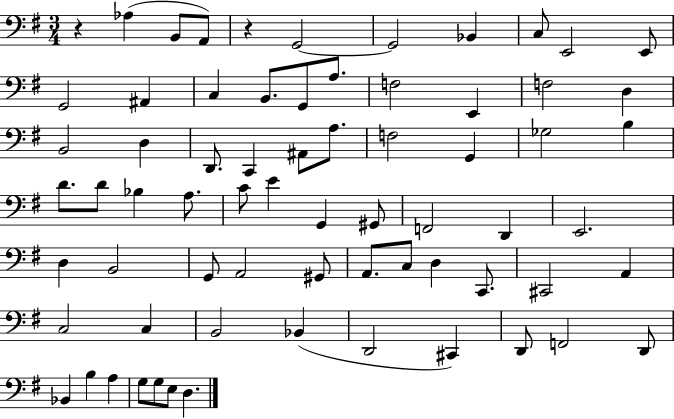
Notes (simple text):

R/q Ab3/q B2/e A2/e R/q G2/h G2/h Bb2/q C3/e E2/h E2/e G2/h A#2/q C3/q B2/e. G2/e A3/e. F3/h E2/q F3/h D3/q B2/h D3/q D2/e. C2/q A#2/e A3/e. F3/h G2/q Gb3/h B3/q D4/e. D4/e Bb3/q A3/e. C4/e E4/q G2/q G#2/e F2/h D2/q E2/h. D3/q B2/h G2/e A2/h G#2/e A2/e. C3/e D3/q C2/e. C#2/h A2/q C3/h C3/q B2/h Bb2/q D2/h C#2/q D2/e F2/h D2/e Bb2/q B3/q A3/q G3/e G3/e E3/e D3/q.